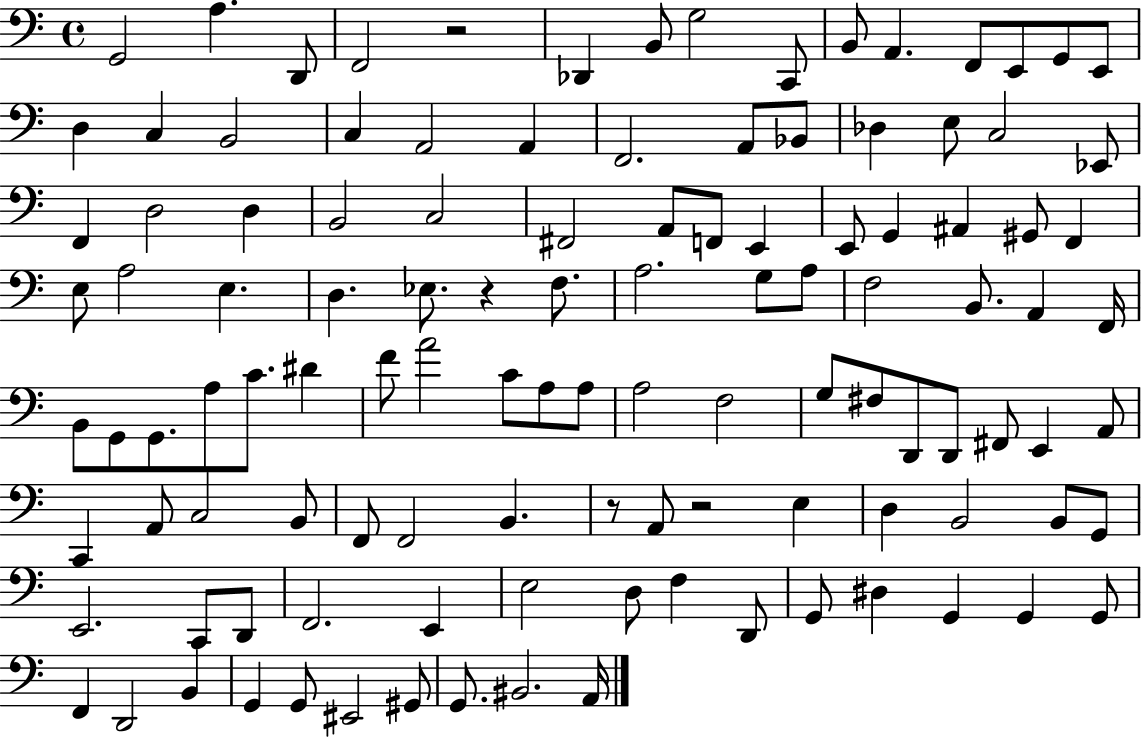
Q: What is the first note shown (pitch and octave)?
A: G2